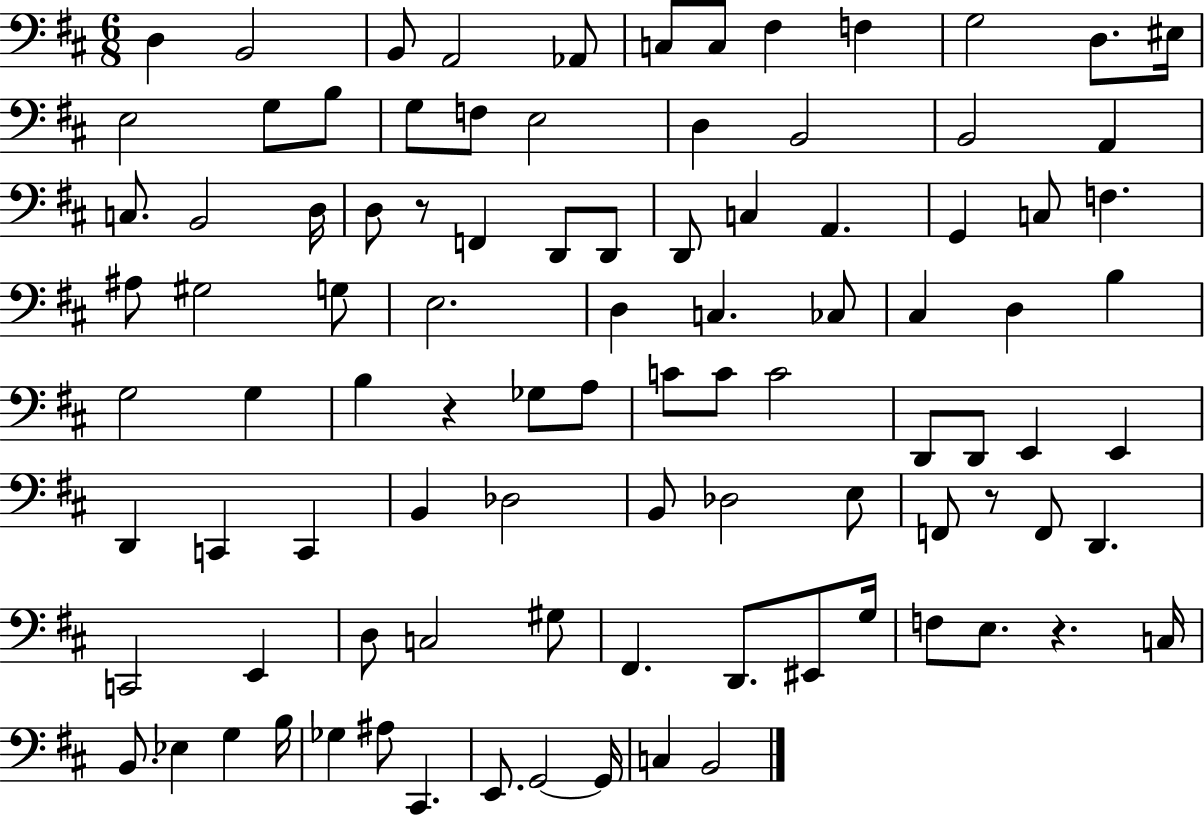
X:1
T:
M:6/8
L:1/8
K:D clef=bass
D,2 B,,4 | B,, A,,4 _A,, | =C, =C, F,2 =F,2 | G,4 D,3/2 ^E,/2 |
E,4 G, B, | G, =F, E,4 | D,2 B,,4 | B,,4 A,,2 |
=C,3/2 B,,4 D,/2 | D, z =F,,2 D,, D,, | D,, =C,2 A,,3 | G,,2 =C, =F,3 |
^A, ^G,4 =G, | E,6 | D,2 =C,3 _C, | C,2 D,2 B,2 |
G,4 G,2 | B,2 z2 _G, A, | =C =C =C4 | D,, D,, E,,2 E,,2 |
D,,2 =C,,2 =C,,2 | B,,2 _D,4 | B,, _D,4 E, | =F,, z =F,, D,,3 |
=C,,4 E,,2 | D, =C,4 ^G, | F,,3 D,,3/2 ^E,, G,/2 | =F, E,3/2 z3 =C,/2 |
B,,3/2 _E,2 G,2 B,/2 | _G,2 ^A, C,,3 | E,,3/2 G,,4- G,,/2 | =C,2 B,,4 |]